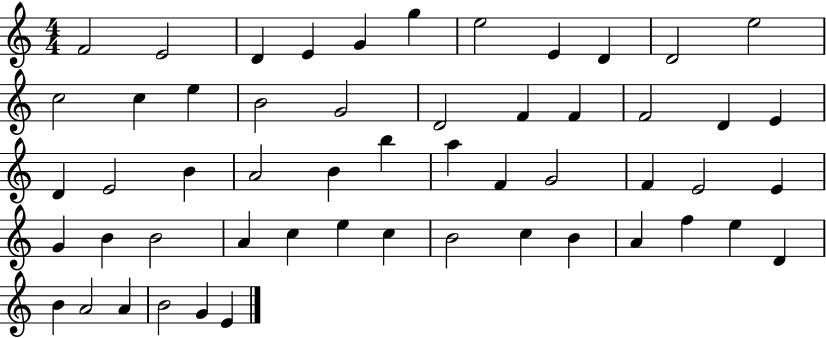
F4/h E4/h D4/q E4/q G4/q G5/q E5/h E4/q D4/q D4/h E5/h C5/h C5/q E5/q B4/h G4/h D4/h F4/q F4/q F4/h D4/q E4/q D4/q E4/h B4/q A4/h B4/q B5/q A5/q F4/q G4/h F4/q E4/h E4/q G4/q B4/q B4/h A4/q C5/q E5/q C5/q B4/h C5/q B4/q A4/q F5/q E5/q D4/q B4/q A4/h A4/q B4/h G4/q E4/q